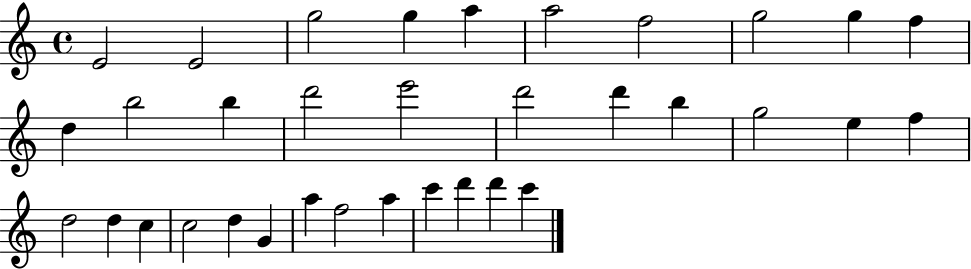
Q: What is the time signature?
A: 4/4